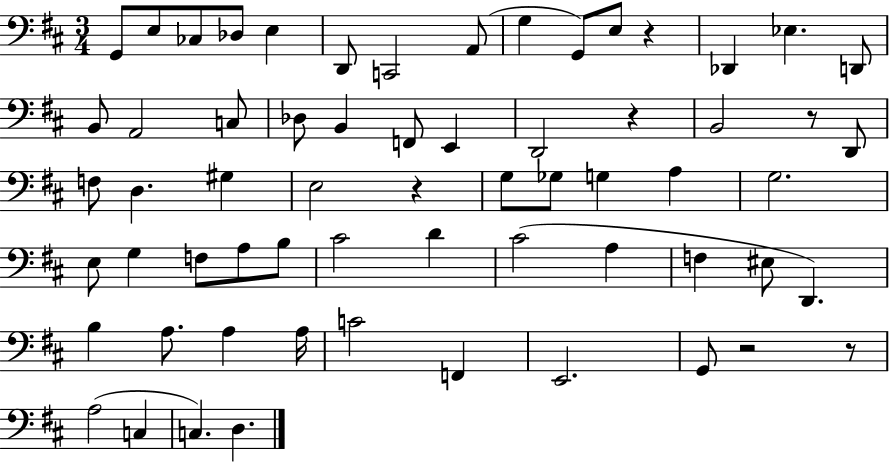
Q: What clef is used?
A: bass